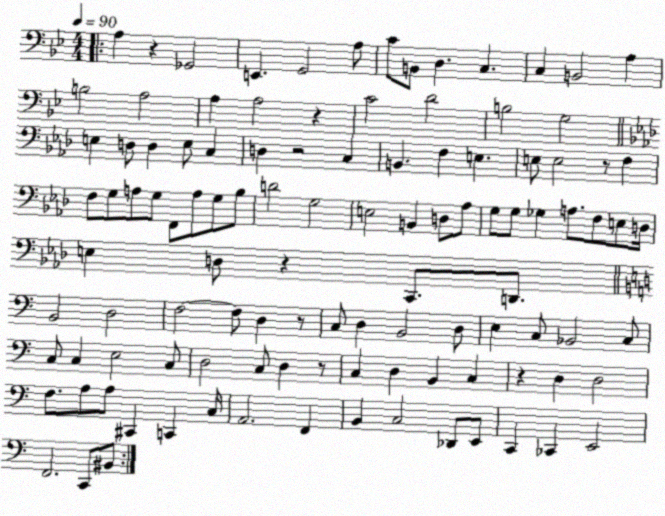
X:1
T:
M:4/4
L:1/8
Q:1/4=90
K:Bb clef=bass
|: A,2 z2 _G,,4 | =E,,3 G,,4 A, | C =B,, D,3 C,3 | C,2 =B,,4 A,2 |
=B,4 A,4 | A,2 A,4 z2 | C4 D4 | =B,4 G,4 ||
K:Ab clef=bass
=E,2 =D, =D,2 =E, C,2 | =D,2 z4 C,2 | =B,,3 F,2 =E,3 | =E, =E,4 z F,2 |
F, G, =A, G, F,, =A, G, B, | =D4 G,4 | =E,4 =B,,2 =D, A, | G, G, _G,2 =A,3/2 F, =E, =D,/2 |
=E,2 =D, z2 C,,3/2 =D,,3/2 ||
K:C clef=bass
B,,4 D,4 | F,4- F, D,2 z | C, D,2 B,,4 D, | E,2 C, _B,,4 C, |
C, C,2 E,4 C, | D,4 C, D,2 z | C,2 D,2 B,,2 C,2 | z2 D,2 D,4 |
F,3/2 A, A, ^C,,2 =C,,2 =C,/2 | A,,6 F,,2 | B,,2 C,4 _D,, E,, | C,,2 _C,,2 E,,4 |
F,,6 C,, ^B,, :|